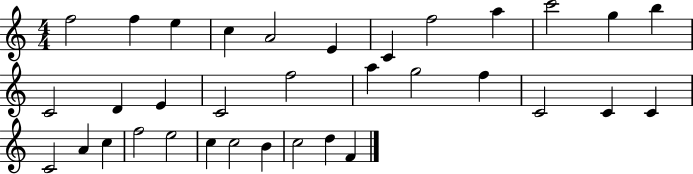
X:1
T:
M:4/4
L:1/8
K:C
f4 f2 e2 | c2 A4 E2 | C2 f4 a2 | c'4 g2 b2 |
C4 D2 E2 | C4 f4 | a2 g4 f2 | C4 C2 C2 |
C4 A2 c2 | f4 e4 | c2 c4 B2 | c4 d2 F2 |]